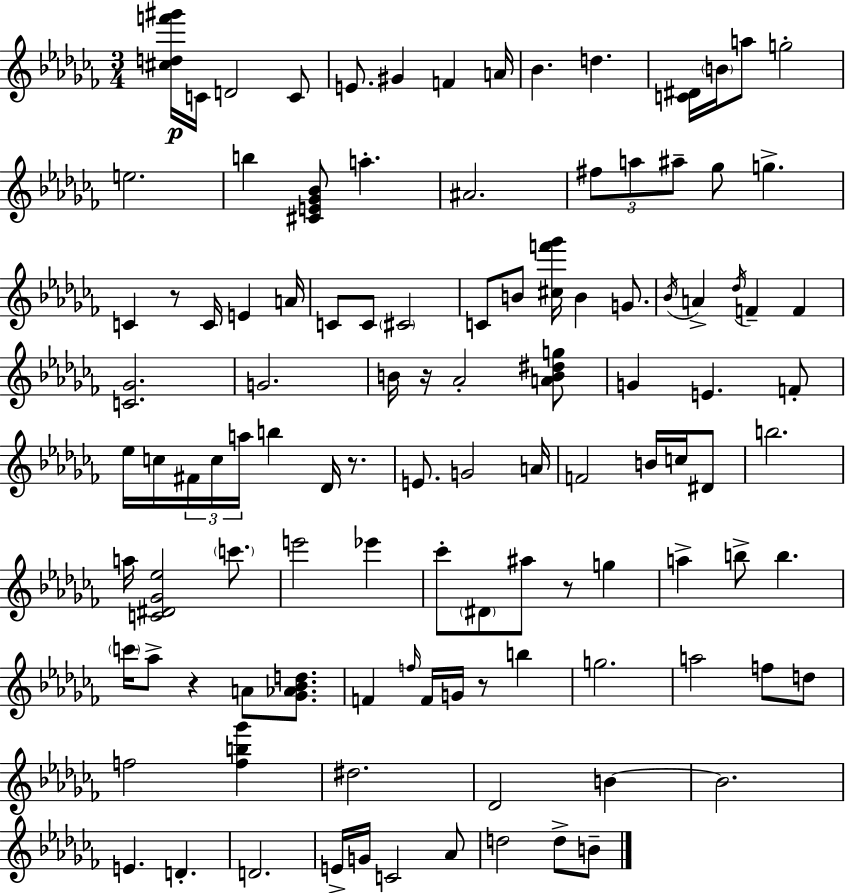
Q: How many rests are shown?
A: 6